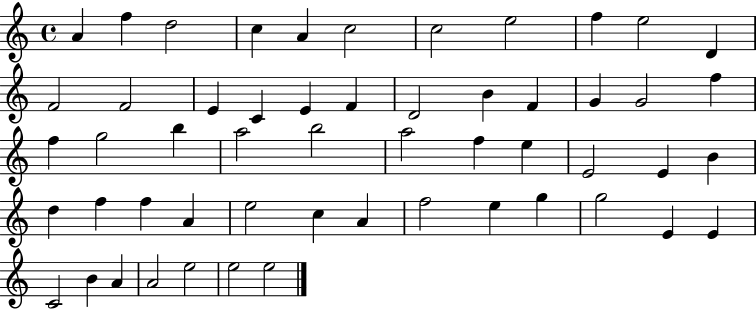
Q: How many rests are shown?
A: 0